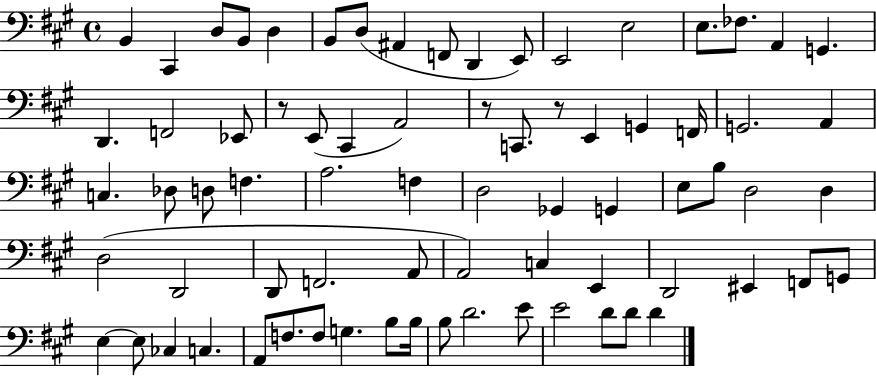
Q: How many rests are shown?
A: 3